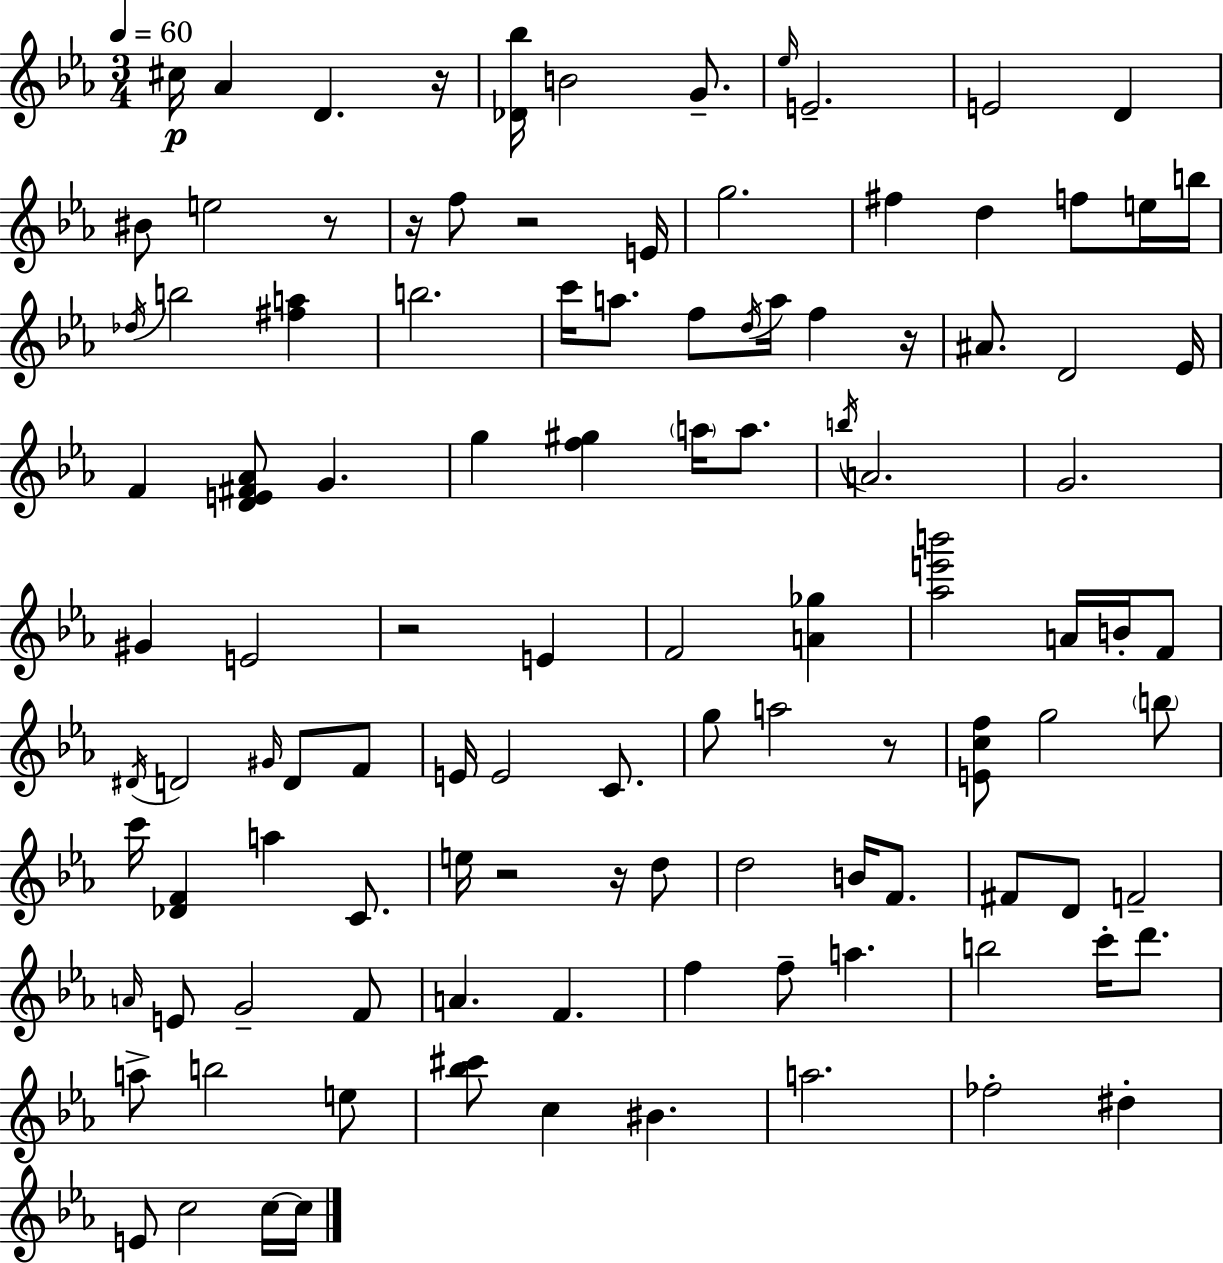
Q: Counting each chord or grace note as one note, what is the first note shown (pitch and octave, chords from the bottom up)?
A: C#5